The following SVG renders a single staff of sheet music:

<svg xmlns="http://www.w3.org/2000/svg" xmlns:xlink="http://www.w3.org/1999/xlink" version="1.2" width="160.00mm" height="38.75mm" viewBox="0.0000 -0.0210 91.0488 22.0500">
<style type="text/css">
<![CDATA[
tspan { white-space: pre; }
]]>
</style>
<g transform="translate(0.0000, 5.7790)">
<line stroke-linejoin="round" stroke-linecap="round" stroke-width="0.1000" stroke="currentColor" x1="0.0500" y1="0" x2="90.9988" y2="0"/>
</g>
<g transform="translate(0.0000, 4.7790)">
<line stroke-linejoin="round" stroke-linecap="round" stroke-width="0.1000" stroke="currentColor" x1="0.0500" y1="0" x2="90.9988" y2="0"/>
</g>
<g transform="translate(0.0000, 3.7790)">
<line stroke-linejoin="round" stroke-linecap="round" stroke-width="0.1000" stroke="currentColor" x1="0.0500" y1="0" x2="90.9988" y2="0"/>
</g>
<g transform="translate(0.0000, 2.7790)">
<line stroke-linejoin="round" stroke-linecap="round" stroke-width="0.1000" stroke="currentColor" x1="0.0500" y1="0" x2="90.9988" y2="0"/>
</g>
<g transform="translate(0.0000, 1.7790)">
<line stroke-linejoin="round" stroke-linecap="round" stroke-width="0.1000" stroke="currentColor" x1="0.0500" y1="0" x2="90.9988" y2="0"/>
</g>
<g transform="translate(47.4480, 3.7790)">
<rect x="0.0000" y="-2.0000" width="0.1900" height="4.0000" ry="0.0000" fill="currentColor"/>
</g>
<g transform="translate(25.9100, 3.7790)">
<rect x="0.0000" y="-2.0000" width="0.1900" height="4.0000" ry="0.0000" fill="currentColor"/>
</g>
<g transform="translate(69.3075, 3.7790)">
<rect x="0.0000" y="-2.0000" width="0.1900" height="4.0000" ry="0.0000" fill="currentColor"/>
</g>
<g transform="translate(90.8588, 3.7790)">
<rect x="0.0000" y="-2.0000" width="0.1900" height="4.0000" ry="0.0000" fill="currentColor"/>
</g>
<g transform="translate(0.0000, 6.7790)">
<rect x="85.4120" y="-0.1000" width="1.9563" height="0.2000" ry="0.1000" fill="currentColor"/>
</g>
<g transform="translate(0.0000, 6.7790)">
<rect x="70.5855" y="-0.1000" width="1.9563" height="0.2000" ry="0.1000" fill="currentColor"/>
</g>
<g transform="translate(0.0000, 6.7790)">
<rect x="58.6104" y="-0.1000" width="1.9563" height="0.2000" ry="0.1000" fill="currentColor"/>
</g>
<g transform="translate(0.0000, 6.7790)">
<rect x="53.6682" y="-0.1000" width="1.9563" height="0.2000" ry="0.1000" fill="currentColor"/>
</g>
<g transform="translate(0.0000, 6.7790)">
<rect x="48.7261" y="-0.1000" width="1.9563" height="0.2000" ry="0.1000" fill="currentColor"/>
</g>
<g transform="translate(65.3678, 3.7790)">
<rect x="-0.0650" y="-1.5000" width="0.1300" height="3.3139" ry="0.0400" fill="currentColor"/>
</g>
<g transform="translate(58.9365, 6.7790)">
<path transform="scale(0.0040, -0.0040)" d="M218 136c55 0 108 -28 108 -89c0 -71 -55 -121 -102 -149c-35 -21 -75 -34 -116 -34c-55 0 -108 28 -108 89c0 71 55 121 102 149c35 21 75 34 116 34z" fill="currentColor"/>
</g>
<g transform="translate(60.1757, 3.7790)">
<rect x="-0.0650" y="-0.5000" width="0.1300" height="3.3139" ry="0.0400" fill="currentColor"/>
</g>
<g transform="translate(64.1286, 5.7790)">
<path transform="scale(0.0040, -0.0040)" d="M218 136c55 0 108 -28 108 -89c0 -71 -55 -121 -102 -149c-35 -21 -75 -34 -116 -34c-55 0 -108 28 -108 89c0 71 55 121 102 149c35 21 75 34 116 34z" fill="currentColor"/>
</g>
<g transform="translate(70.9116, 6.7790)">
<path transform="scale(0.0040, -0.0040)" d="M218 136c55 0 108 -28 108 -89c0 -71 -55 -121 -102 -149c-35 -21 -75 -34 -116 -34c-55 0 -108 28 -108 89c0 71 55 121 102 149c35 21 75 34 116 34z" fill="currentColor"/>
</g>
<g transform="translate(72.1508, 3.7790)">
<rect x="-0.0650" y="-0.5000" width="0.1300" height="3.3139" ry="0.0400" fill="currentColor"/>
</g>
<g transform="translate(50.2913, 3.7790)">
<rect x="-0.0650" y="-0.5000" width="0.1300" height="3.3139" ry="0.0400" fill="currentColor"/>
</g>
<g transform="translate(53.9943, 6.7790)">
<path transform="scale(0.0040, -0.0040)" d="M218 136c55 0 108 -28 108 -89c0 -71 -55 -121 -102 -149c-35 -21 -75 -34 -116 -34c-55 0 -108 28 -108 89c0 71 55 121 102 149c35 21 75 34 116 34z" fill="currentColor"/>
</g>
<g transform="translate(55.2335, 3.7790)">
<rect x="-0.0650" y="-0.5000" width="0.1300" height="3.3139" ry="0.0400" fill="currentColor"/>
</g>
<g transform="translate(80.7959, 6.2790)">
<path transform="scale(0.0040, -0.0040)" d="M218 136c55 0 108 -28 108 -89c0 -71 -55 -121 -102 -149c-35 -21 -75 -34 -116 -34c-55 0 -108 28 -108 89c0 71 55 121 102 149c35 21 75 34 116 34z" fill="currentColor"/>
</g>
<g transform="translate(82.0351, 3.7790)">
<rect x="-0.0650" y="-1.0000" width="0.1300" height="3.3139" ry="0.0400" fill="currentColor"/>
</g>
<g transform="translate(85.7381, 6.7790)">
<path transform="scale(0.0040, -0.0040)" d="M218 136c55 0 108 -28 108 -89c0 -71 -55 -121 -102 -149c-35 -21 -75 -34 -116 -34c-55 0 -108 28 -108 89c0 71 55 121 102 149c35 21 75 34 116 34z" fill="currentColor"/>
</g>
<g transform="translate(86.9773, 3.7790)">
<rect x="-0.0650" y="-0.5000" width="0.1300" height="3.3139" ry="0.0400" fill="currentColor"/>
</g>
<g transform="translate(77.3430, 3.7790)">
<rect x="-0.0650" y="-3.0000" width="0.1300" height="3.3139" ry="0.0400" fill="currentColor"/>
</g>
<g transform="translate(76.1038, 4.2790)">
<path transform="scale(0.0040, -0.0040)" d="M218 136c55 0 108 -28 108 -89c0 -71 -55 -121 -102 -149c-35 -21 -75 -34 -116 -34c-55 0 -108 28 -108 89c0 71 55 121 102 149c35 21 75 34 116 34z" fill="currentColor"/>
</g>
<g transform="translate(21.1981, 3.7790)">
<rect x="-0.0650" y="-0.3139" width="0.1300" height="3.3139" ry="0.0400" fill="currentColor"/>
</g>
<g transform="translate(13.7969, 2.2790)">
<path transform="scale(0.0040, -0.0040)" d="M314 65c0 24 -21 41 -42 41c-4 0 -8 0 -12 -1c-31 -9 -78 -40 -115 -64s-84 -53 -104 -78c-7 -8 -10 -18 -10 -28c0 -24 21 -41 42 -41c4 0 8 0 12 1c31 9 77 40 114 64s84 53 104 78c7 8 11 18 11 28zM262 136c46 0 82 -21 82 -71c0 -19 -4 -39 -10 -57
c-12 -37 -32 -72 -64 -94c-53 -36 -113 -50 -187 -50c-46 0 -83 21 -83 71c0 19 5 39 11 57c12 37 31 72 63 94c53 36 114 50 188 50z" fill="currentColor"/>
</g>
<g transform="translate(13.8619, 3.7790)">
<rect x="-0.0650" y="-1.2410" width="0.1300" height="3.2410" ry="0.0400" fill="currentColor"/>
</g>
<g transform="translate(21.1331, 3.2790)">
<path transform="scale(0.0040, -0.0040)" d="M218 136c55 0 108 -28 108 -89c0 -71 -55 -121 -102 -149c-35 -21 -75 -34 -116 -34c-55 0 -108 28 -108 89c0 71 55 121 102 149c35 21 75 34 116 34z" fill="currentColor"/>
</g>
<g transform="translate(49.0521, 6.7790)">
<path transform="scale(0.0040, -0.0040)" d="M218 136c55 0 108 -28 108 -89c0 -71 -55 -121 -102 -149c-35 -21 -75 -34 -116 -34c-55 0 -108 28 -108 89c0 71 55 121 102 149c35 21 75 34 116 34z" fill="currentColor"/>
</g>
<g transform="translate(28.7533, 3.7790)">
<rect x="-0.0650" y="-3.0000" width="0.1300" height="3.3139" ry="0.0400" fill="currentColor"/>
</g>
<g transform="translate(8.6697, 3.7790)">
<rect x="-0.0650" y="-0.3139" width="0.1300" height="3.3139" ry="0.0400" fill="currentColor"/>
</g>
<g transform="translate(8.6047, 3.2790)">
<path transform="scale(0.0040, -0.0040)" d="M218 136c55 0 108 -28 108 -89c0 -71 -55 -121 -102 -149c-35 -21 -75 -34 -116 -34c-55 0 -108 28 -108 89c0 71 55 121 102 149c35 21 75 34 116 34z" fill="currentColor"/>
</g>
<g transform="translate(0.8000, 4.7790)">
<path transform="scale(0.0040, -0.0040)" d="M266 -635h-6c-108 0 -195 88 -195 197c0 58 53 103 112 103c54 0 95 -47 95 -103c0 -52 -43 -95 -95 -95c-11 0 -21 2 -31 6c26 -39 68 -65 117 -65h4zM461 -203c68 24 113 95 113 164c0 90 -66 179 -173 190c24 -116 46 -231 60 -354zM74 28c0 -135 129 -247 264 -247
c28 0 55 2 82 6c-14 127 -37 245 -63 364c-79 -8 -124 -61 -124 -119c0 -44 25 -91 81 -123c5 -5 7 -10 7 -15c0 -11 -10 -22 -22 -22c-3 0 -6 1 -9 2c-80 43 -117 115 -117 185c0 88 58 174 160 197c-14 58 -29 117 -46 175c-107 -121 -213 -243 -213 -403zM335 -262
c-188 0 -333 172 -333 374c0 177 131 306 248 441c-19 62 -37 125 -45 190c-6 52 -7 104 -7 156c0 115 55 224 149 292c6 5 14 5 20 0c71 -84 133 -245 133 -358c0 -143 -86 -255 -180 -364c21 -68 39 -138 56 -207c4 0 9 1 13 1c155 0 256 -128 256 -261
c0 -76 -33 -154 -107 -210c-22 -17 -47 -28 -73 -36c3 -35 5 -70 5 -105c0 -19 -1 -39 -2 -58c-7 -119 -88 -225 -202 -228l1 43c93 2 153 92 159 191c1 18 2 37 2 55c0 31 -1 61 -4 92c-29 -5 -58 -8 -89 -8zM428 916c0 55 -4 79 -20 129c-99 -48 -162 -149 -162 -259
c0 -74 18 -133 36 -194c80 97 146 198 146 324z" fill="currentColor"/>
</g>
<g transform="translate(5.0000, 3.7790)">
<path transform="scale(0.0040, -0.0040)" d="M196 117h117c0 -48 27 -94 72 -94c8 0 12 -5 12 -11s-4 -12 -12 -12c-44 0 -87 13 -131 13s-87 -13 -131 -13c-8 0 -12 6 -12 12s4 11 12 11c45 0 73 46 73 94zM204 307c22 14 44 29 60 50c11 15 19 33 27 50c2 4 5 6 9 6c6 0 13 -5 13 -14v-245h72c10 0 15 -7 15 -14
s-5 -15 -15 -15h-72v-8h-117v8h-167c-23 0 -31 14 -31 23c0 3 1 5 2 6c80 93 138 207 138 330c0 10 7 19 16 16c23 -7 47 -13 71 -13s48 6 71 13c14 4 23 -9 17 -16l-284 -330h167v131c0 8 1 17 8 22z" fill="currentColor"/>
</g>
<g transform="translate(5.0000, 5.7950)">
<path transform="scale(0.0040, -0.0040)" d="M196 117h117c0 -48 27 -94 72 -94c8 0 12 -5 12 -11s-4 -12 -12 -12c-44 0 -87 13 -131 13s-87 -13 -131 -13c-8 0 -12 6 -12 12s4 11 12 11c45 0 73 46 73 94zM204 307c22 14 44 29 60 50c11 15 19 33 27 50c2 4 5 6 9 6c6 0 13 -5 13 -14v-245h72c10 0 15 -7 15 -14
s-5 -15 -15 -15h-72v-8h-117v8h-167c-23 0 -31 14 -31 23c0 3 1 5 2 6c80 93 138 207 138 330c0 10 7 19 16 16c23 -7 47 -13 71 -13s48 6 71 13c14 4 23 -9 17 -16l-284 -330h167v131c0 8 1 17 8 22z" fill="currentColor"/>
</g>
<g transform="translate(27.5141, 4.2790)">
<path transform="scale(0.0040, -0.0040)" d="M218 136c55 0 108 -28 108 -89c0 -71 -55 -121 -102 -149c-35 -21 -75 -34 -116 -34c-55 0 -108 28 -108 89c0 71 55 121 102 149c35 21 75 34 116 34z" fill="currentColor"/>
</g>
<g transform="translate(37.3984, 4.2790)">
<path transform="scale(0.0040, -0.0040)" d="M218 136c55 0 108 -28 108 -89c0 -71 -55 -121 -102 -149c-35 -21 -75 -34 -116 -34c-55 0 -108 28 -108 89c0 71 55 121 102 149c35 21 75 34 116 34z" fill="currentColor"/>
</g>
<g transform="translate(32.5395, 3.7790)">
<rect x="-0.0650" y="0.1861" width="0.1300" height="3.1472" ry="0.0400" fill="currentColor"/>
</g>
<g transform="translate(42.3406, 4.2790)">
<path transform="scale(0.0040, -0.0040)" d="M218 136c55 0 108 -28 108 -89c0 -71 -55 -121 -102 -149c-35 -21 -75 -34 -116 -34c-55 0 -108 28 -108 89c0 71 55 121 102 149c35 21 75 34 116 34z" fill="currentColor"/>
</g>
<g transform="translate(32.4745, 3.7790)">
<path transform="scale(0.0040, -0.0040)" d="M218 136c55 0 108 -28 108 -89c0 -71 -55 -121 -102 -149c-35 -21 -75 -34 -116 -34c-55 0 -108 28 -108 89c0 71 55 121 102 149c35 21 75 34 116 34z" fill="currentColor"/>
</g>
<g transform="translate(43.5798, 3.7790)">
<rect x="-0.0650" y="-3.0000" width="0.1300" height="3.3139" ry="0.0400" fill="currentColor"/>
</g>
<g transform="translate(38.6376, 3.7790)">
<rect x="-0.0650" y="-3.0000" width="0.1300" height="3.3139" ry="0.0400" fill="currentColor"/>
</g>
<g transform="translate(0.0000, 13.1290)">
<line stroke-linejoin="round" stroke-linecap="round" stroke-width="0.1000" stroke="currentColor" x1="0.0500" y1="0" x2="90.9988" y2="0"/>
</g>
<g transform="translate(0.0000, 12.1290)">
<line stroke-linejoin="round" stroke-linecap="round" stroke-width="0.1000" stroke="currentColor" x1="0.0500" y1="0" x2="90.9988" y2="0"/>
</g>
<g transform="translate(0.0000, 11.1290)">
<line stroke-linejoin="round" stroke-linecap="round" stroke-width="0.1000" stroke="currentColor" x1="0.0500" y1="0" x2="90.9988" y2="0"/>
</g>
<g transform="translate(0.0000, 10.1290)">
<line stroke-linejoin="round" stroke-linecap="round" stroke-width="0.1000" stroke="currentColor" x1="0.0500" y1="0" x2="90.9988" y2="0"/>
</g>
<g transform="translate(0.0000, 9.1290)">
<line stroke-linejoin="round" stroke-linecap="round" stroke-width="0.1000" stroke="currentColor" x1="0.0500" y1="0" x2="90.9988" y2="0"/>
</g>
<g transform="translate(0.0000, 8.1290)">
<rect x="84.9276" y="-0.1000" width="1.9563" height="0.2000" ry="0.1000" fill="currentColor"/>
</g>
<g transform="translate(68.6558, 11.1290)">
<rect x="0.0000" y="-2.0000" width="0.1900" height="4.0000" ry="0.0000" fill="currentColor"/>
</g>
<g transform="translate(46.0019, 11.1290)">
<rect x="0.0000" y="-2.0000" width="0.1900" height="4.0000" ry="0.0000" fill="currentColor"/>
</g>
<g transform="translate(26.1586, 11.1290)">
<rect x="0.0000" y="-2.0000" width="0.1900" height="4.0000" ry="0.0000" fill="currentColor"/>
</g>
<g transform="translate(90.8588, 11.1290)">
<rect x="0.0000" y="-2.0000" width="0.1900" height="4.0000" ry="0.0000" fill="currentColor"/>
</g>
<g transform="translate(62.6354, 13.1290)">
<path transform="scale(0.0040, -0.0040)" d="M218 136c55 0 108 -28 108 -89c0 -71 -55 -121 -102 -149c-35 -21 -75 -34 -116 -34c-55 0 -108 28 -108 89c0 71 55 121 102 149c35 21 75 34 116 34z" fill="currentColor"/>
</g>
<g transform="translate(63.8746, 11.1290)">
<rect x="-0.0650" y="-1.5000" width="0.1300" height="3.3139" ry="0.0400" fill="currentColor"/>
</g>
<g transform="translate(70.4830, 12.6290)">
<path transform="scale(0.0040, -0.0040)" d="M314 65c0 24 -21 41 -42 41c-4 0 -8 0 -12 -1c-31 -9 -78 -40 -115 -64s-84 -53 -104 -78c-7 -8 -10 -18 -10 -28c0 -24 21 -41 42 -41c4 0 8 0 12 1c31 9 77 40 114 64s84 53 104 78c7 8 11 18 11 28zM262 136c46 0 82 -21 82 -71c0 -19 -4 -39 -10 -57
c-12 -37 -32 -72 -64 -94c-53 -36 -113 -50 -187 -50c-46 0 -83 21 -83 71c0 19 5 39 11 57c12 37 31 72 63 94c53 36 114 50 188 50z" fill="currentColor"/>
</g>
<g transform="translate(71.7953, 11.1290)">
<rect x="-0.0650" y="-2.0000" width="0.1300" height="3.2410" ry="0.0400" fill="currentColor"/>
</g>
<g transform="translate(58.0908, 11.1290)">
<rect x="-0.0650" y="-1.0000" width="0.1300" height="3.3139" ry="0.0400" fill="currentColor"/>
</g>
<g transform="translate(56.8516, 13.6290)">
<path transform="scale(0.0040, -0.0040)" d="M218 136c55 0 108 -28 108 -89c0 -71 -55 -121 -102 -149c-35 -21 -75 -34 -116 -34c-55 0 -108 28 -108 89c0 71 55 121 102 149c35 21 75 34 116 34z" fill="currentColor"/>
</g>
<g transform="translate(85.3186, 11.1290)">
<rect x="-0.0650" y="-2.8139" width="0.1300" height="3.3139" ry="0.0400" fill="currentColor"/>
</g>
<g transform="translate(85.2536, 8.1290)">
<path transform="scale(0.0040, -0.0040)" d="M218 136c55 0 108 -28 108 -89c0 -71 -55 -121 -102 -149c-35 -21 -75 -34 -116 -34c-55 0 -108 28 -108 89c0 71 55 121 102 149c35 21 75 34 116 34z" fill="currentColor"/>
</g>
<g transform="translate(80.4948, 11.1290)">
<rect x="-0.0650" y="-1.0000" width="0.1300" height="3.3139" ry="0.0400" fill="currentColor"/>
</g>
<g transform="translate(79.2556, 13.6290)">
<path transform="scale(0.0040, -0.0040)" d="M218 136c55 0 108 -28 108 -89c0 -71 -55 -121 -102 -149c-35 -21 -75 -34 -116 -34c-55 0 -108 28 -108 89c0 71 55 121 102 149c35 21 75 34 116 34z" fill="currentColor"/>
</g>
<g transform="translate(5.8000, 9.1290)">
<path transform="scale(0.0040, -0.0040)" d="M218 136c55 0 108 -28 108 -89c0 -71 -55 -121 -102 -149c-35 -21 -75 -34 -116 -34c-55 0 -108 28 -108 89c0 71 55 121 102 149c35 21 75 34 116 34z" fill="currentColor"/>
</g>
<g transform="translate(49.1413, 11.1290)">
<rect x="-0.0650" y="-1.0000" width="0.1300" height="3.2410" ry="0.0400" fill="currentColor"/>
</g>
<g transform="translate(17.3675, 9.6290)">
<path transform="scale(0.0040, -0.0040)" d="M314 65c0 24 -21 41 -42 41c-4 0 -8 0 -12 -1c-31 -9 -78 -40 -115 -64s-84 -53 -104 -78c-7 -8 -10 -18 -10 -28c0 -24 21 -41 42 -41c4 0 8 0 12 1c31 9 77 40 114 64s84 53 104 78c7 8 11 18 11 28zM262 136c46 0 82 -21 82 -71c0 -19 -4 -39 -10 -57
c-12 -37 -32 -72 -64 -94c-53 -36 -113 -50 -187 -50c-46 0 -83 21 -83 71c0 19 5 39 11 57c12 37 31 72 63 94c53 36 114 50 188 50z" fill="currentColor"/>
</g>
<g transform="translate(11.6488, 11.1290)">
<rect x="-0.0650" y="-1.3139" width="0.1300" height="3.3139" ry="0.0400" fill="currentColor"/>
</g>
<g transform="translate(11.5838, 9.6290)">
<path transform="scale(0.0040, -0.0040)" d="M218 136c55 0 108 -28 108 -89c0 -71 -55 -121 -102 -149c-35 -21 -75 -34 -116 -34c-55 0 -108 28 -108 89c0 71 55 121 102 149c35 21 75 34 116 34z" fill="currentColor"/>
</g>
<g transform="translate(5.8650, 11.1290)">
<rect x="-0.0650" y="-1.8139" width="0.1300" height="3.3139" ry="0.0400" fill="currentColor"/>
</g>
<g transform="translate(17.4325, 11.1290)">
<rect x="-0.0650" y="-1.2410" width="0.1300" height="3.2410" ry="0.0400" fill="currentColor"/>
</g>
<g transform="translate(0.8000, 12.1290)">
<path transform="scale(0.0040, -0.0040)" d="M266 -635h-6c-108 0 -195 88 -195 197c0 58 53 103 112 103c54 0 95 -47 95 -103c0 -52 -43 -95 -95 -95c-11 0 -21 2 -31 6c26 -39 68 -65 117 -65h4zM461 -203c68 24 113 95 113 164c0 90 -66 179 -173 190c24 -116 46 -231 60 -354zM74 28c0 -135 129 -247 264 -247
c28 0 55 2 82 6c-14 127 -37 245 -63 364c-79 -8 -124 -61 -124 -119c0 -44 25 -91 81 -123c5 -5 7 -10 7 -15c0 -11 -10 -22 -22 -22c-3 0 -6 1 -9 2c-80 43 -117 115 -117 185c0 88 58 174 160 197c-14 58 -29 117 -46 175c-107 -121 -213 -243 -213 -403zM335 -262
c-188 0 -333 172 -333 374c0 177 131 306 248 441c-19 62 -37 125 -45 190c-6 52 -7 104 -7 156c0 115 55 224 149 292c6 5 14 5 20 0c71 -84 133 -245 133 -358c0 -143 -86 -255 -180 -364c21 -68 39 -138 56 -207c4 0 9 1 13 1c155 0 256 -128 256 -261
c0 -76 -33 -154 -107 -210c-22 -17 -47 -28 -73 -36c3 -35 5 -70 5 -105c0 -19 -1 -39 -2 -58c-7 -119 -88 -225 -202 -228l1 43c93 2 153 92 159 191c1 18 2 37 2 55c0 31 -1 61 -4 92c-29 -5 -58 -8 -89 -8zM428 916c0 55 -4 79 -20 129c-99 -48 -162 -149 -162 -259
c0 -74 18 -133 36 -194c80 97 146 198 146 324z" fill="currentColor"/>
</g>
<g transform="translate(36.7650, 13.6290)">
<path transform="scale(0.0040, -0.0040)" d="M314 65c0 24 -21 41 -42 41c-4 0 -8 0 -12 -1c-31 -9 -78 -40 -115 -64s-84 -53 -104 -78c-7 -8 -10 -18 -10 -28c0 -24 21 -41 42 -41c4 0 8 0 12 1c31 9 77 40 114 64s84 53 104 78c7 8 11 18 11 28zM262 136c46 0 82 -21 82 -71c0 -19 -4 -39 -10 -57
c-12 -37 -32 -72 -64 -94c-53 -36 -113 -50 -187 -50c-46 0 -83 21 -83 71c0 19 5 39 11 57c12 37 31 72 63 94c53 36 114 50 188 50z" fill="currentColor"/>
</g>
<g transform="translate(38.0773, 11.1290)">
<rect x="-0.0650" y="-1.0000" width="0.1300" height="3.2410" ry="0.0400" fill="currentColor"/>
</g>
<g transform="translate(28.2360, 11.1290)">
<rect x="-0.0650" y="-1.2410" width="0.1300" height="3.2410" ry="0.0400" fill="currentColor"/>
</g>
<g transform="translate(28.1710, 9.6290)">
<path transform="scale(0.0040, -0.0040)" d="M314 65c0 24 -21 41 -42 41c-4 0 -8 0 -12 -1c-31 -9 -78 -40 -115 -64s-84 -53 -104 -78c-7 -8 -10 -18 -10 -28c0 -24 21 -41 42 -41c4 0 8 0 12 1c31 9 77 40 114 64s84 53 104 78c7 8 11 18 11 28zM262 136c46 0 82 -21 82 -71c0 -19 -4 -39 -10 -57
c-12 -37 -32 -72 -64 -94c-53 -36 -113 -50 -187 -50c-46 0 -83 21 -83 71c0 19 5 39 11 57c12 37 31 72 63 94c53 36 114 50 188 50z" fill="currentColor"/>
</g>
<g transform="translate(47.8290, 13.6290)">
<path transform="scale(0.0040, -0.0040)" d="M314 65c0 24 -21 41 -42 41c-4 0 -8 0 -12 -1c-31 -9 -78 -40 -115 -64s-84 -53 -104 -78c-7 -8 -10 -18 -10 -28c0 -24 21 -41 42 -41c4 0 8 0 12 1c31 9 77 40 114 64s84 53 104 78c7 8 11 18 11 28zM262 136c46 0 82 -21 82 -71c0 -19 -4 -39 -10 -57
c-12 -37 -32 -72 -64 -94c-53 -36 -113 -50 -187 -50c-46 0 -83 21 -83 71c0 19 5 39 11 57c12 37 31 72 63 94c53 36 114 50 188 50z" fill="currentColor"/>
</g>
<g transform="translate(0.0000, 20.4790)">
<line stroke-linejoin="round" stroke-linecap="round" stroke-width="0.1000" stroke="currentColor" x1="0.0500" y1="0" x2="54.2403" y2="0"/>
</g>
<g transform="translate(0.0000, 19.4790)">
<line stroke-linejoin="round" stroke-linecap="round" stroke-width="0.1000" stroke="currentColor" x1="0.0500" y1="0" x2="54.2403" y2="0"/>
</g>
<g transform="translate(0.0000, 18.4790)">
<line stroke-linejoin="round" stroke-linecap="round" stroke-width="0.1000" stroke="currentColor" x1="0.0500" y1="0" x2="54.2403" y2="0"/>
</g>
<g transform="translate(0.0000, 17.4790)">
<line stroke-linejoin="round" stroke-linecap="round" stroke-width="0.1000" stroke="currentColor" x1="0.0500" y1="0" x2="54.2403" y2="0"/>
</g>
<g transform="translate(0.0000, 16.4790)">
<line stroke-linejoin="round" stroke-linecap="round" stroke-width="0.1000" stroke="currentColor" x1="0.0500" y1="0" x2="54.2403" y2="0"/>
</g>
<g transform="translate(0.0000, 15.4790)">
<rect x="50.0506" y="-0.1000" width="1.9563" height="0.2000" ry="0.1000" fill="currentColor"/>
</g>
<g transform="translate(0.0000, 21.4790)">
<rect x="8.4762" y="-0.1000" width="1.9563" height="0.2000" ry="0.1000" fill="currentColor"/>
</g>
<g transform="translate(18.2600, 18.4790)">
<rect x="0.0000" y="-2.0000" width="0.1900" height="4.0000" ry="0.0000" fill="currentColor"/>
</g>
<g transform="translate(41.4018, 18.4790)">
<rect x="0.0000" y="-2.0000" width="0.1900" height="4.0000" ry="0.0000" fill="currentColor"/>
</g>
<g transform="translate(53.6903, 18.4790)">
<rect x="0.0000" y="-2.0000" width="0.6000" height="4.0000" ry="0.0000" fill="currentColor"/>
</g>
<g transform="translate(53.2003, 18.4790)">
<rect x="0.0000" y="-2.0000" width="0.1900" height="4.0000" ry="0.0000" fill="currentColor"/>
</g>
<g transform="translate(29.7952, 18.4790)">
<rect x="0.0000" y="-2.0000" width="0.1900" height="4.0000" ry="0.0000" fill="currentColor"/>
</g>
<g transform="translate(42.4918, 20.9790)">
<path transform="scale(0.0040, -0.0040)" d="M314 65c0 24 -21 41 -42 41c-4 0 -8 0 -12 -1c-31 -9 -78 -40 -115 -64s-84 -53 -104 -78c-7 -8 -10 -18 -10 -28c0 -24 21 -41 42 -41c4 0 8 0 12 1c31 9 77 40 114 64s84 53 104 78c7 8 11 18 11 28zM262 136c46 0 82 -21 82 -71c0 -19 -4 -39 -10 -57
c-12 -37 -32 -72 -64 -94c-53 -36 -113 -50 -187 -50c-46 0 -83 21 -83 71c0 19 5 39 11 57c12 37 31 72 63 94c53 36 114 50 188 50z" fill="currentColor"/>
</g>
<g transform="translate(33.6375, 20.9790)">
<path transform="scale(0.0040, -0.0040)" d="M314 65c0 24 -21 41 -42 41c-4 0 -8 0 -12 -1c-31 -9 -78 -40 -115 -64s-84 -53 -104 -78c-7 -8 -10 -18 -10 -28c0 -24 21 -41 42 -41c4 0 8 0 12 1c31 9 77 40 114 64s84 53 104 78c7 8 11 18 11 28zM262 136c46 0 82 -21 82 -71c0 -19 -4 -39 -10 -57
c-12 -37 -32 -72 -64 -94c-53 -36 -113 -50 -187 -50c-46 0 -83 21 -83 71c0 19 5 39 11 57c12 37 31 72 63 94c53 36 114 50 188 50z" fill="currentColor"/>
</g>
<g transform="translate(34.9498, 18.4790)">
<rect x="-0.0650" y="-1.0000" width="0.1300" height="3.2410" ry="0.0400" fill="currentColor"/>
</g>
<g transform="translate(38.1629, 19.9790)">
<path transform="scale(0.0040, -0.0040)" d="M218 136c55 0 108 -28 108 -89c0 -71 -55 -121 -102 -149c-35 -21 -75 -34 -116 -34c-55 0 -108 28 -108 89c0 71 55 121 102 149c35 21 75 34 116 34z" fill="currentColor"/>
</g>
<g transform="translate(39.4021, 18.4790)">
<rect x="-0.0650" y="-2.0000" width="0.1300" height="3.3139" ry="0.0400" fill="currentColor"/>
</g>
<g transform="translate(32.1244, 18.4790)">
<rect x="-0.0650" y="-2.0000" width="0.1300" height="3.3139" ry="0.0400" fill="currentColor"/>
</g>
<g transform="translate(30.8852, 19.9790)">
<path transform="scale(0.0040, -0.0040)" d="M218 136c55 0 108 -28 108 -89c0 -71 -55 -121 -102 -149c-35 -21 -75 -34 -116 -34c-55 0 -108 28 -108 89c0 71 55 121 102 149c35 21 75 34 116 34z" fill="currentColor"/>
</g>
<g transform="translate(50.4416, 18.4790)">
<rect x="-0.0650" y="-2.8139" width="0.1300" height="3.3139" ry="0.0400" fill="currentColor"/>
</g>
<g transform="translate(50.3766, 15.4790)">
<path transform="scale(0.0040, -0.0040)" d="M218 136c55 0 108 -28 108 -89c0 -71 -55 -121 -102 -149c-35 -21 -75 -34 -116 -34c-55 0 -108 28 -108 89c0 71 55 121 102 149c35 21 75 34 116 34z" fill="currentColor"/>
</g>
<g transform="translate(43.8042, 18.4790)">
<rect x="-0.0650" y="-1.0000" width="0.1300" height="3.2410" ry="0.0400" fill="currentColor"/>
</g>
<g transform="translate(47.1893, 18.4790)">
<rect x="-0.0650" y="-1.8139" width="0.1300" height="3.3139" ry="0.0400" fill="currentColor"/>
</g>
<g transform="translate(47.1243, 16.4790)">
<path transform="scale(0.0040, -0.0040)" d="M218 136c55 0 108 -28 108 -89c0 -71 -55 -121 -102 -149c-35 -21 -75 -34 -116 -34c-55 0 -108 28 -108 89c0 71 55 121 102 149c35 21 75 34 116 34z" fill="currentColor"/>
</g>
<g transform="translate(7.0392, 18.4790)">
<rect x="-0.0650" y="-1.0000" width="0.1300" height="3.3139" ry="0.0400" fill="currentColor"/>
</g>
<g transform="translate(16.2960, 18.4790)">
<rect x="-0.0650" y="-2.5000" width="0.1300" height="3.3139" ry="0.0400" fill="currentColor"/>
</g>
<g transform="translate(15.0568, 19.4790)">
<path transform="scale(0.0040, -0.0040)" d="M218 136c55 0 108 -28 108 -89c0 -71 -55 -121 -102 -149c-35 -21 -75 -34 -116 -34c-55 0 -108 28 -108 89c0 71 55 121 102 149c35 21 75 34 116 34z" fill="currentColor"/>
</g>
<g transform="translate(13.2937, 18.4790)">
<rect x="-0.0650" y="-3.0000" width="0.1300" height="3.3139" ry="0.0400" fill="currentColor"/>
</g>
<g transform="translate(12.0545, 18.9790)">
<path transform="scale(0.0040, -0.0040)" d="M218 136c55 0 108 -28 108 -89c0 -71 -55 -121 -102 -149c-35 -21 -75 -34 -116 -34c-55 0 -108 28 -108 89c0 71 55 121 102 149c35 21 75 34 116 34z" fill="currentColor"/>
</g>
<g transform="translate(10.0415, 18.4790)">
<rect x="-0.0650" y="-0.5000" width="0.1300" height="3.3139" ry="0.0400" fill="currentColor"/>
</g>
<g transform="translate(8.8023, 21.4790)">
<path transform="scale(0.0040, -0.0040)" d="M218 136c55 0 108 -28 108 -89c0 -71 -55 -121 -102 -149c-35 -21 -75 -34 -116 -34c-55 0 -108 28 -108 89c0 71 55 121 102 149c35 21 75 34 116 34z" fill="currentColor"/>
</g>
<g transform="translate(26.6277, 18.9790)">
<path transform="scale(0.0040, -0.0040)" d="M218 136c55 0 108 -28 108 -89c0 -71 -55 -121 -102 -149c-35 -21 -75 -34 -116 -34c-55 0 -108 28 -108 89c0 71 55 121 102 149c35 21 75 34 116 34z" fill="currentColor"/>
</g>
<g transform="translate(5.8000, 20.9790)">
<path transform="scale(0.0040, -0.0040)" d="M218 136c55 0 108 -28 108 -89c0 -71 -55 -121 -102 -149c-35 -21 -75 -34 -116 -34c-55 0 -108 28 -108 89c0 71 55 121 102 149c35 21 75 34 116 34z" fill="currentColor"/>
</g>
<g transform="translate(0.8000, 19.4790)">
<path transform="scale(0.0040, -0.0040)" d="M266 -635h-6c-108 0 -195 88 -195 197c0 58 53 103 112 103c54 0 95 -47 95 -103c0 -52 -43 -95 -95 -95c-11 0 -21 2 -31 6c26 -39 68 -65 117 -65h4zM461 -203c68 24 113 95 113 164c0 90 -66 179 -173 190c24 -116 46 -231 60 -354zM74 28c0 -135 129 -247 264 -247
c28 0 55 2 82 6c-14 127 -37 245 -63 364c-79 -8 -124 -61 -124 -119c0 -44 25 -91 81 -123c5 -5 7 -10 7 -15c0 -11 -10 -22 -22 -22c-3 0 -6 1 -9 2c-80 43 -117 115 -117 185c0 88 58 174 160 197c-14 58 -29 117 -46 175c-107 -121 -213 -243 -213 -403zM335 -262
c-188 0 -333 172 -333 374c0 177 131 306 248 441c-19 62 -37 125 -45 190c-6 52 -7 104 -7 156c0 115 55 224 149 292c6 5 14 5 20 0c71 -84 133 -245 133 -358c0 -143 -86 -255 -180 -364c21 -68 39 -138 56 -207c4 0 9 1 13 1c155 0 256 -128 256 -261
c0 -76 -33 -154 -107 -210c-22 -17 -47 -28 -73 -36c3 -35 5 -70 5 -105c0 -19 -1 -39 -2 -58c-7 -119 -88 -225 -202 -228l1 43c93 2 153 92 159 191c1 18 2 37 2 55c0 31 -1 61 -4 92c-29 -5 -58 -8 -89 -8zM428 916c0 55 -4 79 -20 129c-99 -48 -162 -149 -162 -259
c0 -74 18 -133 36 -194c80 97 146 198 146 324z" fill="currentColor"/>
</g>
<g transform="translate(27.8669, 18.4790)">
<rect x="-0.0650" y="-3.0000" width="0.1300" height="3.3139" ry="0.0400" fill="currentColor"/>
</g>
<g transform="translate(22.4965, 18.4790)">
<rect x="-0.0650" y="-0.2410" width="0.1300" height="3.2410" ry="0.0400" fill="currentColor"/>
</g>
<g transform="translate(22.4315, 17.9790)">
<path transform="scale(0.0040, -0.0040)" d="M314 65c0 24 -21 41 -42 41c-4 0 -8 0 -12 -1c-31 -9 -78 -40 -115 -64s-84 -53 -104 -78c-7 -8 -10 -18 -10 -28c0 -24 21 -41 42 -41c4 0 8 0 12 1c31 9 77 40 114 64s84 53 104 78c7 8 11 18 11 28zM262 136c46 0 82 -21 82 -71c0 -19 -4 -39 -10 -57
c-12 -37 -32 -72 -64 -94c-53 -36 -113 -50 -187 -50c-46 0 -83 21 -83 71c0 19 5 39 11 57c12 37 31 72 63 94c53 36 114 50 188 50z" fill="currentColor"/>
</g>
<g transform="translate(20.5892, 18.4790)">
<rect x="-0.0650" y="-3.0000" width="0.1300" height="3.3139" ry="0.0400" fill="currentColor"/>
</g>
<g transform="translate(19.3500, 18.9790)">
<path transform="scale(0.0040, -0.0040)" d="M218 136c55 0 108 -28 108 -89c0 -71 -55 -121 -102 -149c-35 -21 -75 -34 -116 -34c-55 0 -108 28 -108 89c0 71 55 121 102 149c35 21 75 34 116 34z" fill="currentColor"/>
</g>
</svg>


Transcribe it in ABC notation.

X:1
T:
M:4/4
L:1/8
K:C
c2 e4 c2 | A2 B2 A2 A2 | C2 C2 C2 E2 | C2 A2 D2 C2 |
f2 e2 e4 | e4 D4 | D4 D2 E2 | F4 D2 a2 |
D2 C2 A2 G2 | A2 c4 A2 | F2 D4 F2 | D4 f2 a2 |]